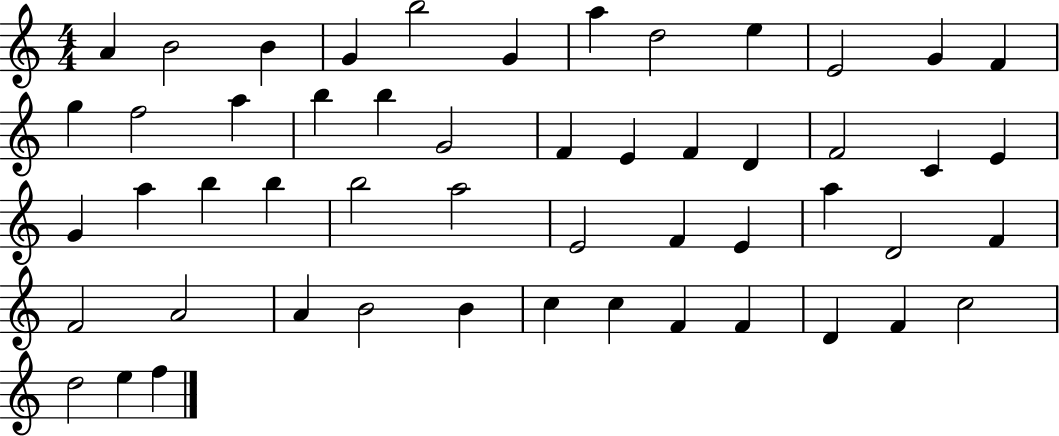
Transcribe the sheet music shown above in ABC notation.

X:1
T:
M:4/4
L:1/8
K:C
A2 B4 B2 | G2 b4 G2 | a2 d4 e2 | E4 G2 F2 |
g2 f4 a2 | b2 b2 G4 | F2 E2 F2 D2 | F4 C2 E2 |
G2 a2 b2 b2 | b4 a4 | E4 F2 E2 | a2 D4 F2 |
F4 A4 | A2 B4 B2 | c2 c2 F2 F2 | D2 F2 c4 |
d4 e2 f2 |]